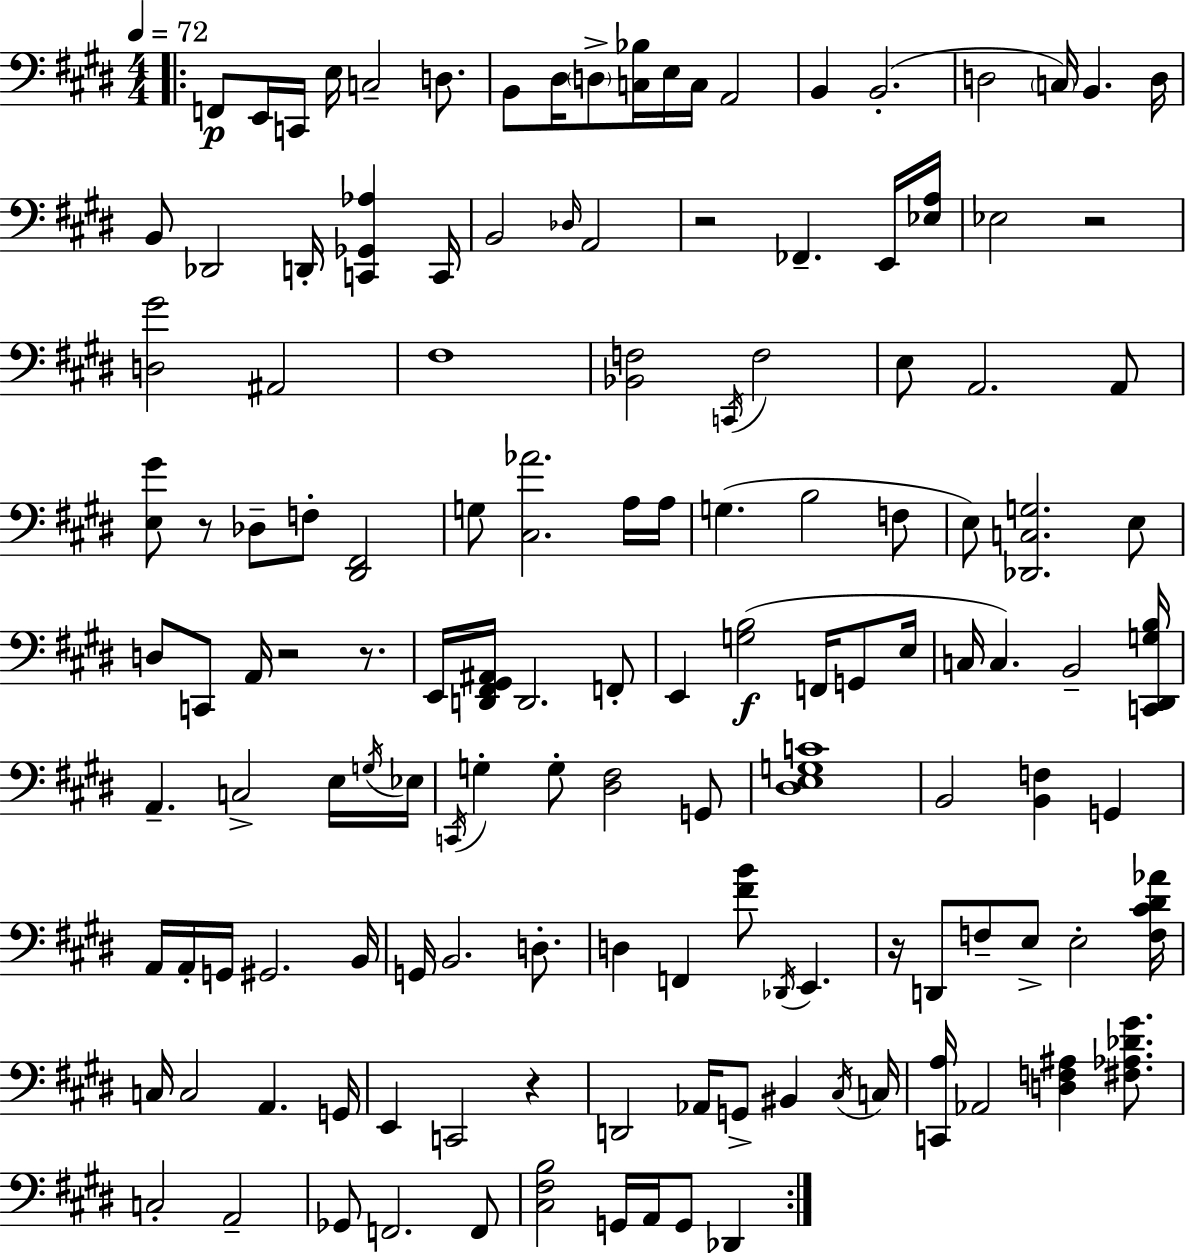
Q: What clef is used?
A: bass